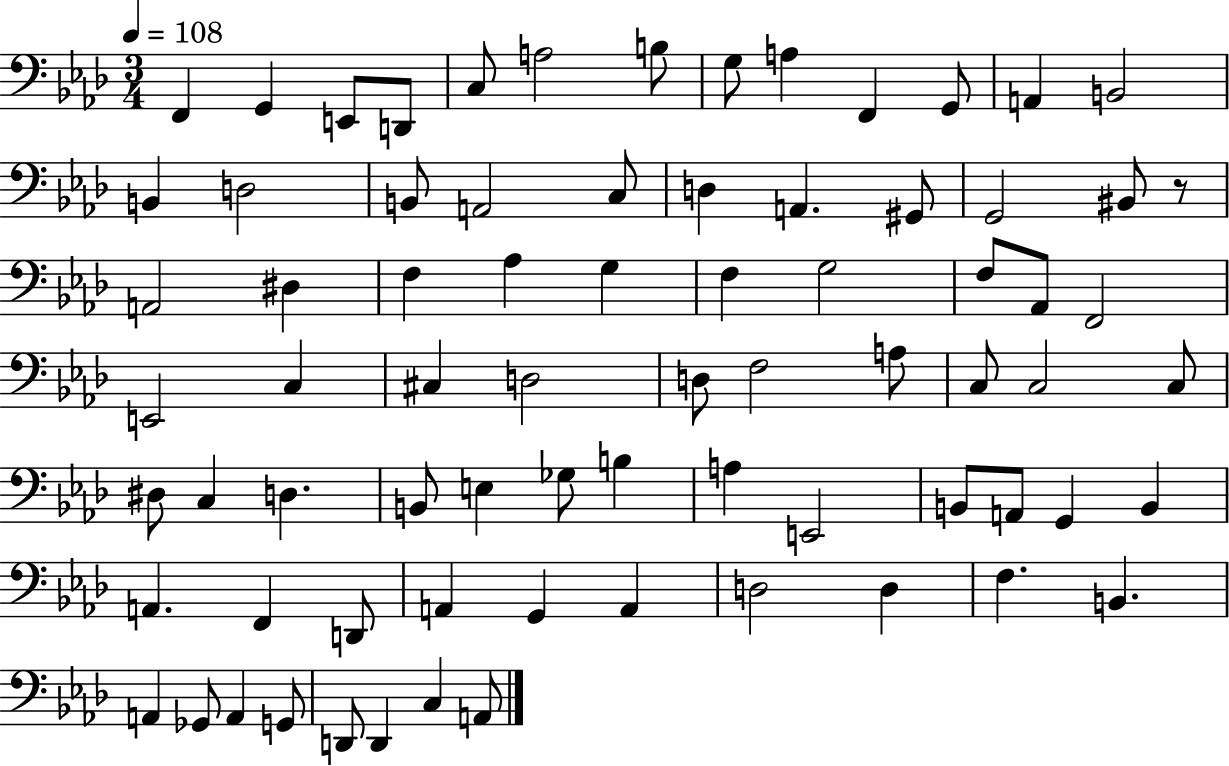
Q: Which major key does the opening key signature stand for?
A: Ab major